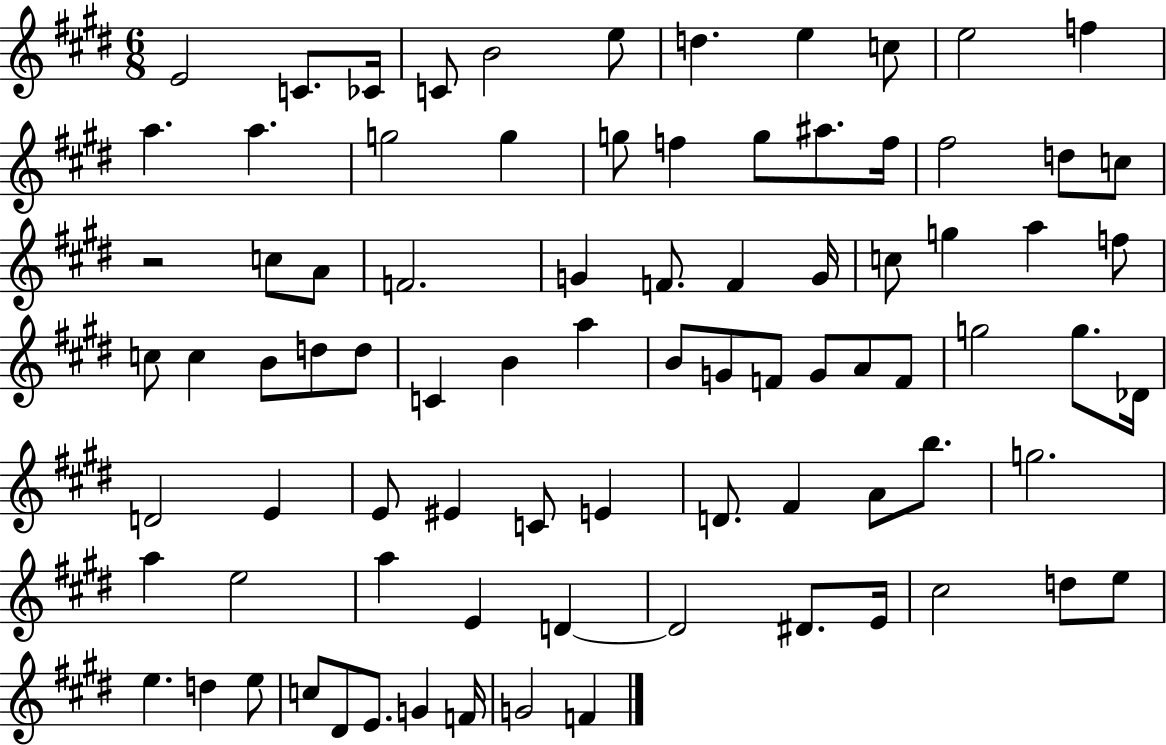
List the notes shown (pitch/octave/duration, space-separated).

E4/h C4/e. Cb4/s C4/e B4/h E5/e D5/q. E5/q C5/e E5/h F5/q A5/q. A5/q. G5/h G5/q G5/e F5/q G5/e A#5/e. F5/s F#5/h D5/e C5/e R/h C5/e A4/e F4/h. G4/q F4/e. F4/q G4/s C5/e G5/q A5/q F5/e C5/e C5/q B4/e D5/e D5/e C4/q B4/q A5/q B4/e G4/e F4/e G4/e A4/e F4/e G5/h G5/e. Db4/s D4/h E4/q E4/e E#4/q C4/e E4/q D4/e. F#4/q A4/e B5/e. G5/h. A5/q E5/h A5/q E4/q D4/q D4/h D#4/e. E4/s C#5/h D5/e E5/e E5/q. D5/q E5/e C5/e D#4/e E4/e. G4/q F4/s G4/h F4/q